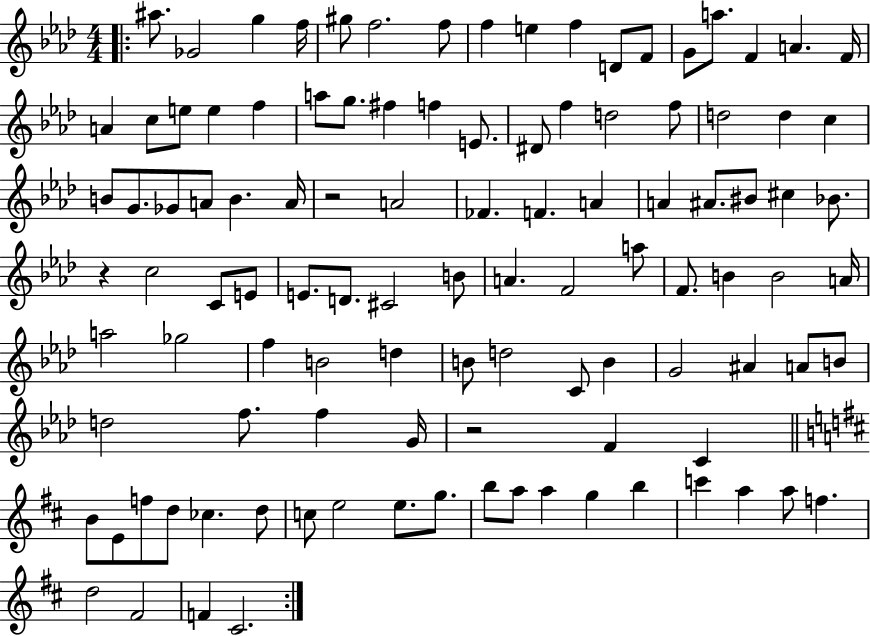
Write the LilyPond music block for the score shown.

{
  \clef treble
  \numericTimeSignature
  \time 4/4
  \key aes \major
  \repeat volta 2 { \bar ".|:" ais''8. ges'2 g''4 f''16 | gis''8 f''2. f''8 | f''4 e''4 f''4 d'8 f'8 | g'8 a''8. f'4 a'4. f'16 | \break a'4 c''8 e''8 e''4 f''4 | a''8 g''8. fis''4 f''4 e'8. | dis'8 f''4 d''2 f''8 | d''2 d''4 c''4 | \break b'8 g'8. ges'8 a'8 b'4. a'16 | r2 a'2 | fes'4. f'4. a'4 | a'4 ais'8. bis'8 cis''4 bes'8. | \break r4 c''2 c'8 e'8 | e'8. d'8. cis'2 b'8 | a'4. f'2 a''8 | f'8. b'4 b'2 a'16 | \break a''2 ges''2 | f''4 b'2 d''4 | b'8 d''2 c'8 b'4 | g'2 ais'4 a'8 b'8 | \break d''2 f''8. f''4 g'16 | r2 f'4 c'4 | \bar "||" \break \key d \major b'8 e'8 f''8 d''8 ces''4. d''8 | c''8 e''2 e''8. g''8. | b''8 a''8 a''4 g''4 b''4 | c'''4 a''4 a''8 f''4. | \break d''2 fis'2 | f'4 cis'2. | }
}